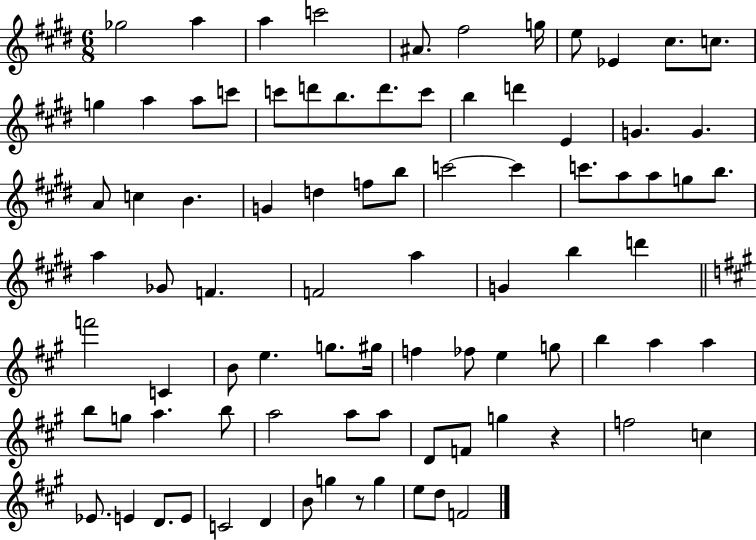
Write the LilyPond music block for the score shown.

{
  \clef treble
  \numericTimeSignature
  \time 6/8
  \key e \major
  ges''2 a''4 | a''4 c'''2 | ais'8. fis''2 g''16 | e''8 ees'4 cis''8. c''8. | \break g''4 a''4 a''8 c'''8 | c'''8 d'''8 b''8. d'''8. c'''8 | b''4 d'''4 e'4 | g'4. g'4. | \break a'8 c''4 b'4. | g'4 d''4 f''8 b''8 | c'''2~ c'''4 | c'''8. a''8 a''8 g''8 b''8. | \break a''4 ges'8 f'4. | f'2 a''4 | g'4 b''4 d'''4 | \bar "||" \break \key a \major f'''2 c'4 | b'8 e''4. g''8. gis''16 | f''4 fes''8 e''4 g''8 | b''4 a''4 a''4 | \break b''8 g''8 a''4. b''8 | a''2 a''8 a''8 | d'8 f'8 g''4 r4 | f''2 c''4 | \break ees'8. e'4 d'8. e'8 | c'2 d'4 | b'8 g''4 r8 g''4 | e''8 d''8 f'2 | \break \bar "|."
}